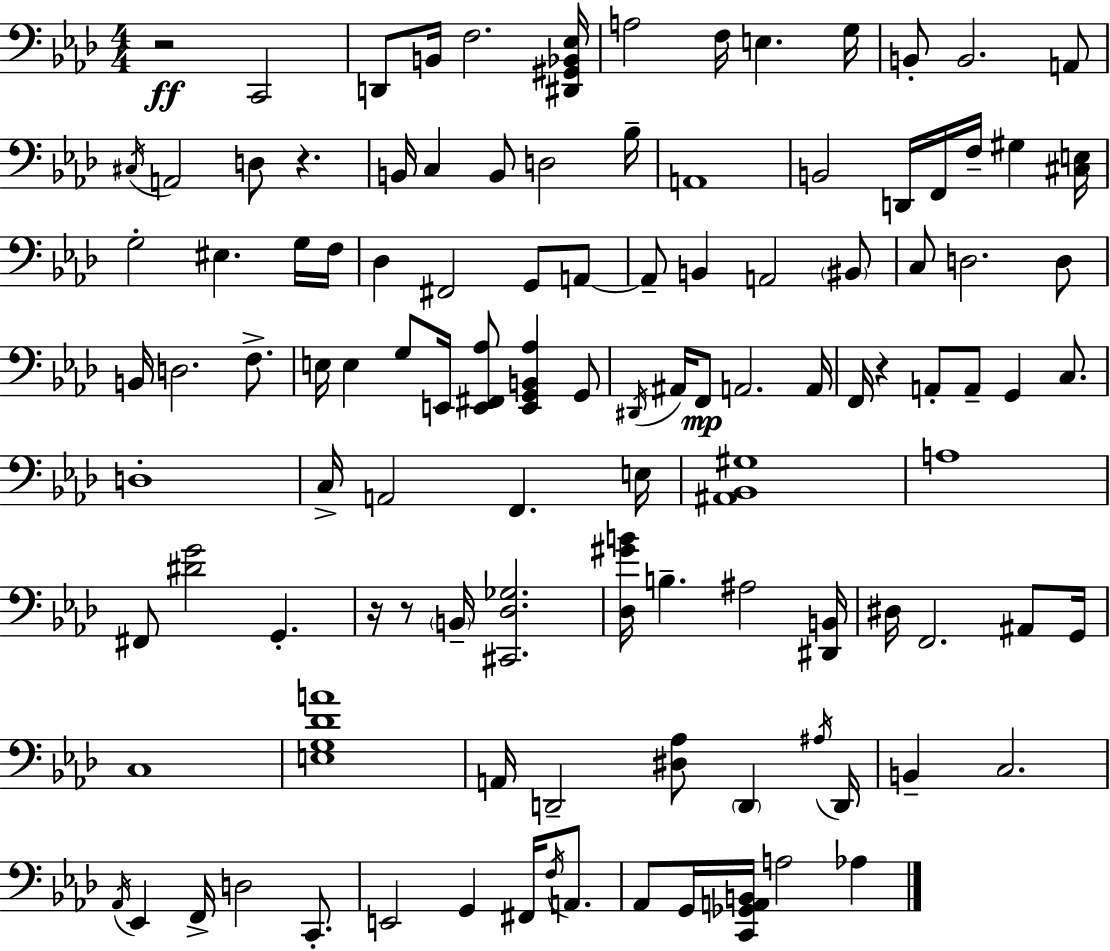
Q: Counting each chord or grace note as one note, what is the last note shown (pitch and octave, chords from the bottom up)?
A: Ab3